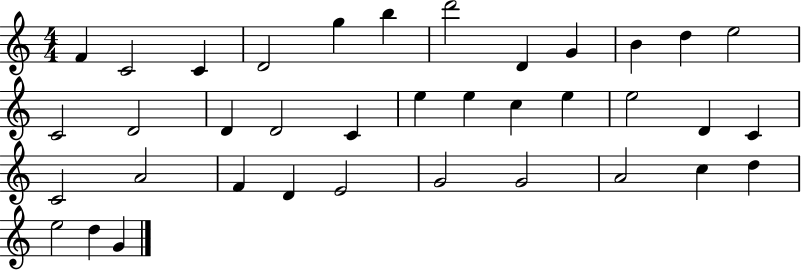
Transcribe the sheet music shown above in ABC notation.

X:1
T:
M:4/4
L:1/8
K:C
F2 C4 C2 | D4 g2 b2 | d'4 D2 G2 | B2 d2 e4 |
C4 D4 | D2 D4 C2 | e2 e2 c2 e2 | e4 D2 C2 |
C4 A4 | F2 D2 E4 | G4 G4 | A4 c2 d2 |
e4 d2 G2 |]